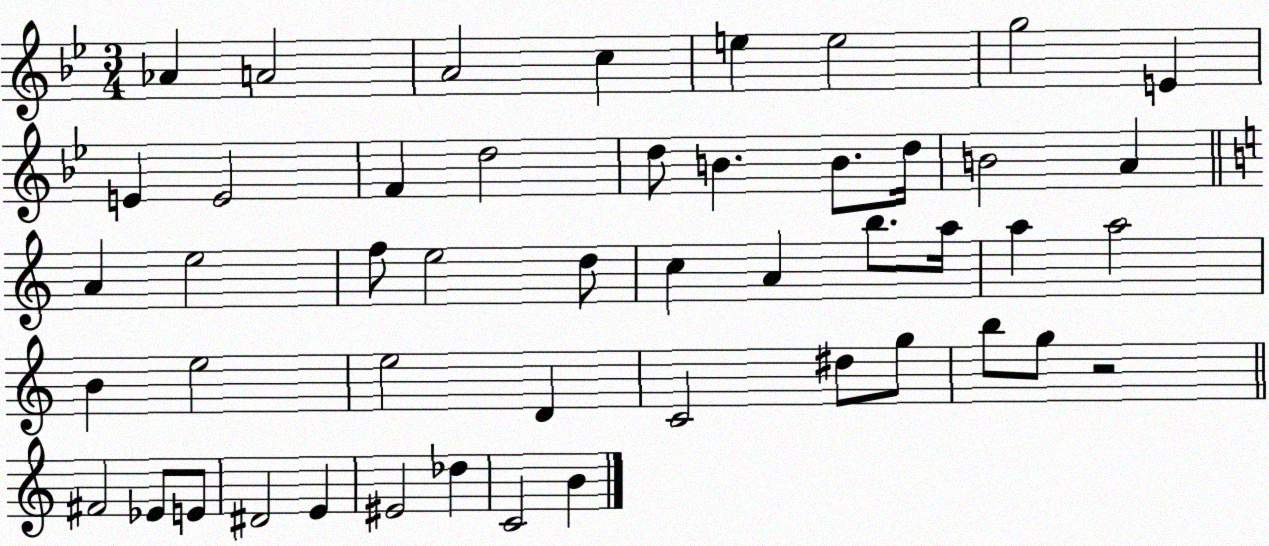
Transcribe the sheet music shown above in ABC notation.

X:1
T:
M:3/4
L:1/8
K:Bb
_A2 =A4 | A4 c2 | =e2 =e4 | g4 =E2 |
=E2 =E4 | F2 d4 | d =B3 =B3/2 d/2 | =B4 A2 ||
K:C
A2 e4 | f e4 d | c2 A2 b3/2 a/2 | a2 a4 |
B2 e4 | e4 D2 | C4 ^d g | b g z4 ||
K:C
^F4 _E =E | ^D4 E2 | ^E4 _d2 | C4 B2 |]